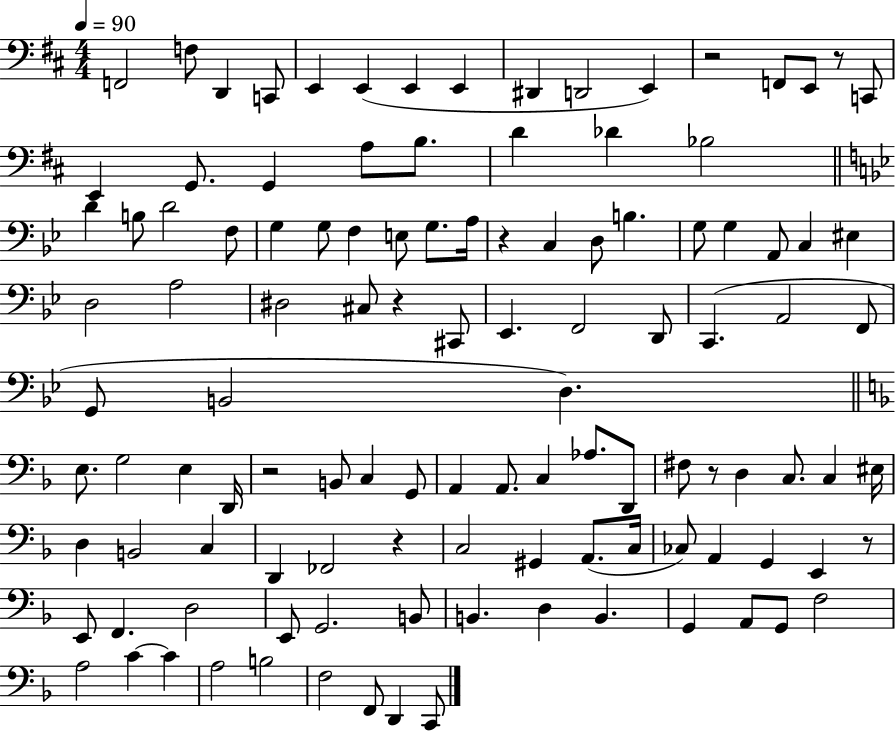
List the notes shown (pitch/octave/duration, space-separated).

F2/h F3/e D2/q C2/e E2/q E2/q E2/q E2/q D#2/q D2/h E2/q R/h F2/e E2/e R/e C2/e E2/q G2/e. G2/q A3/e B3/e. D4/q Db4/q Bb3/h D4/q B3/e D4/h F3/e G3/q G3/e F3/q E3/e G3/e. A3/s R/q C3/q D3/e B3/q. G3/e G3/q A2/e C3/q E#3/q D3/h A3/h D#3/h C#3/e R/q C#2/e Eb2/q. F2/h D2/e C2/q. A2/h F2/e G2/e B2/h D3/q. E3/e. G3/h E3/q D2/s R/h B2/e C3/q G2/e A2/q A2/e. C3/q Ab3/e. D2/e F#3/e R/e D3/q C3/e. C3/q E#3/s D3/q B2/h C3/q D2/q Fb2/h R/q C3/h G#2/q A2/e. C3/s Cb3/e A2/q G2/q E2/q R/e E2/e F2/q. D3/h E2/e G2/h. B2/e B2/q. D3/q B2/q. G2/q A2/e G2/e F3/h A3/h C4/q C4/q A3/h B3/h F3/h F2/e D2/q C2/e